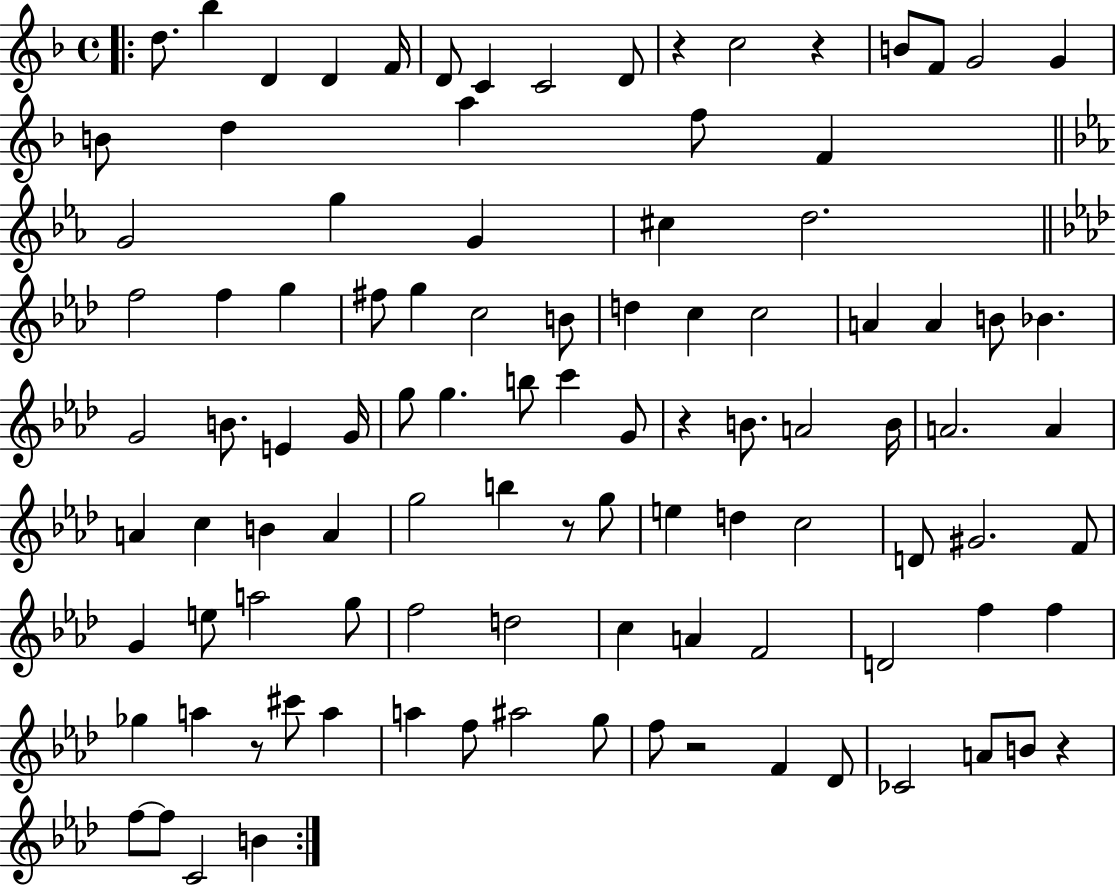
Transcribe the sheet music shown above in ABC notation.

X:1
T:
M:C
L:1/8
K:F
|: d3/2 b2 D2 D2 F/2 | D C2 C4 D | z2 c4 z2 | =B F G4 G2 |
=B d2 a2 f F2 ||
K:Cm
G4 g2 G2 | ^c2 d6 ||
K:Ab
f4 f2 g2 | ^f g2 c4 =B | =d2 c2 c4 | =A2 =A2 =B _B3 |
G4 =B3/2 =E2 G/2 | g g3 =b c'2 G | z2 =B3/2 =A4 =B/2 | =A6 =A2 |
=A2 c2 =B2 =A2 | g4 =b2 z g | =e2 =d2 c4 | =D ^G6 F |
G2 =e =a4 g | f4 =d4 | c2 =A2 F4 | =D4 f2 f2 |
_g2 =a2 z ^c' =a2 | =a2 f ^a4 g | f z4 F2 D | _C4 =A =B z2 |
f- f C4 =B2 :|